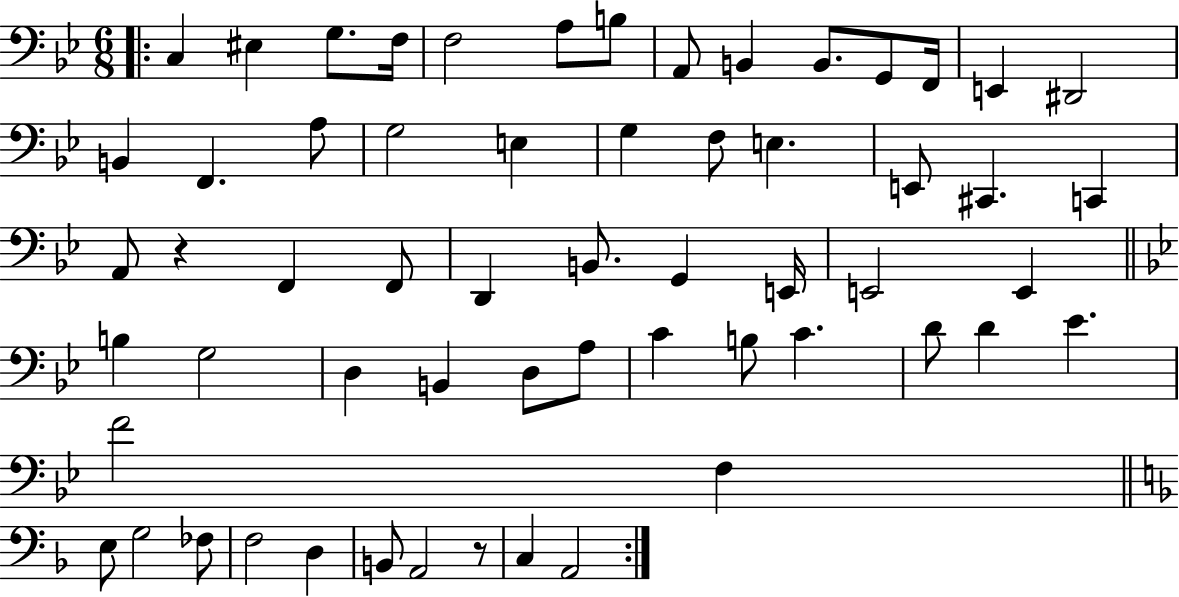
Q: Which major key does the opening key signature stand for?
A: Bb major